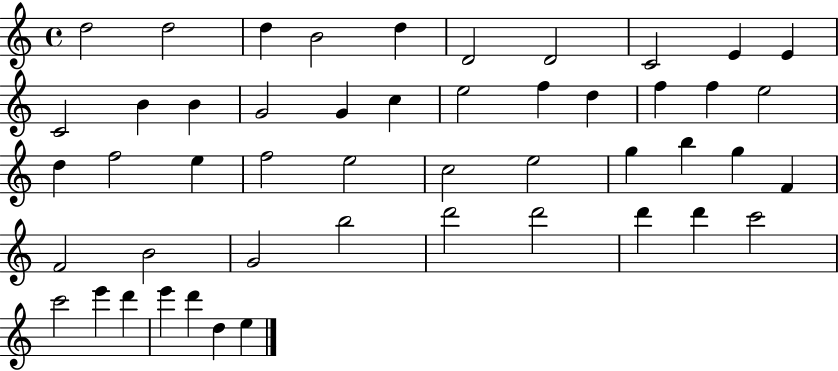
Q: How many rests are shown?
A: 0